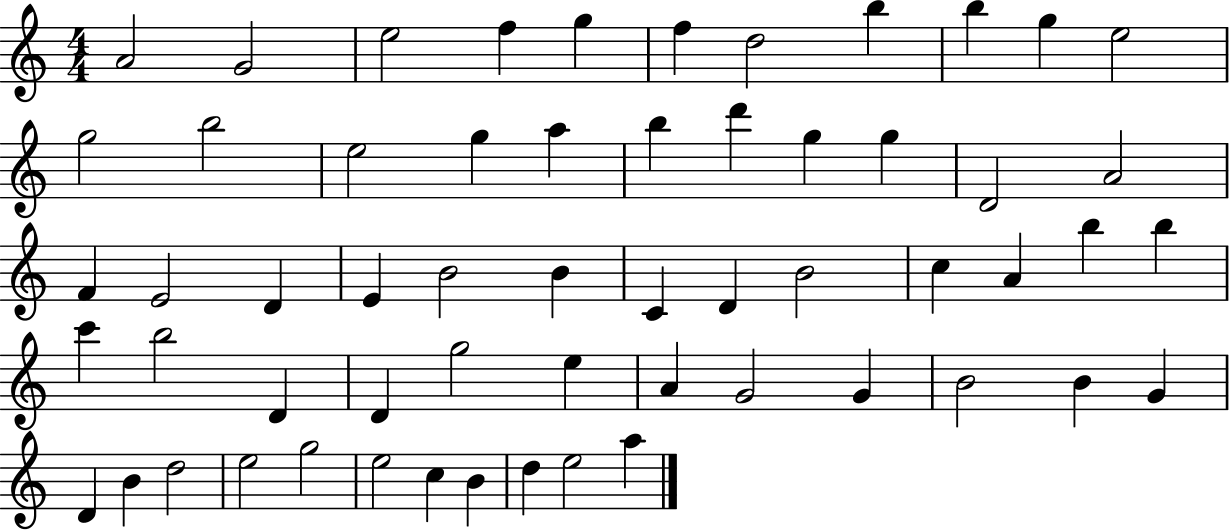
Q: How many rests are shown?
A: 0